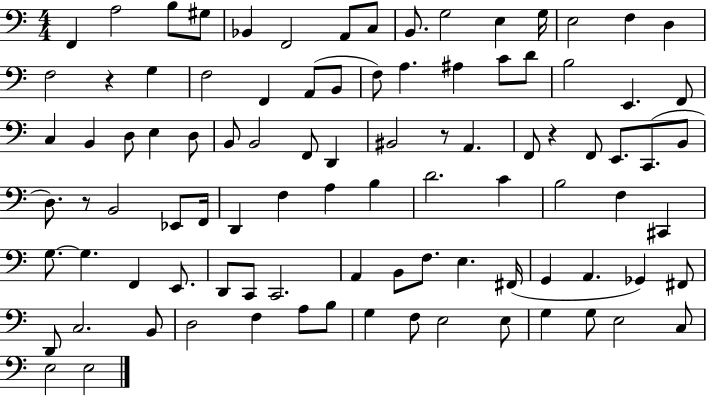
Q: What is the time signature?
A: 4/4